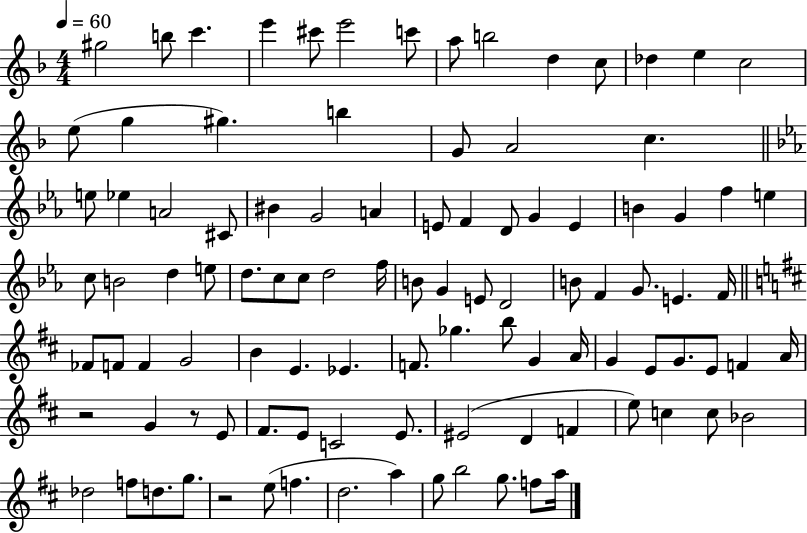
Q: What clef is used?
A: treble